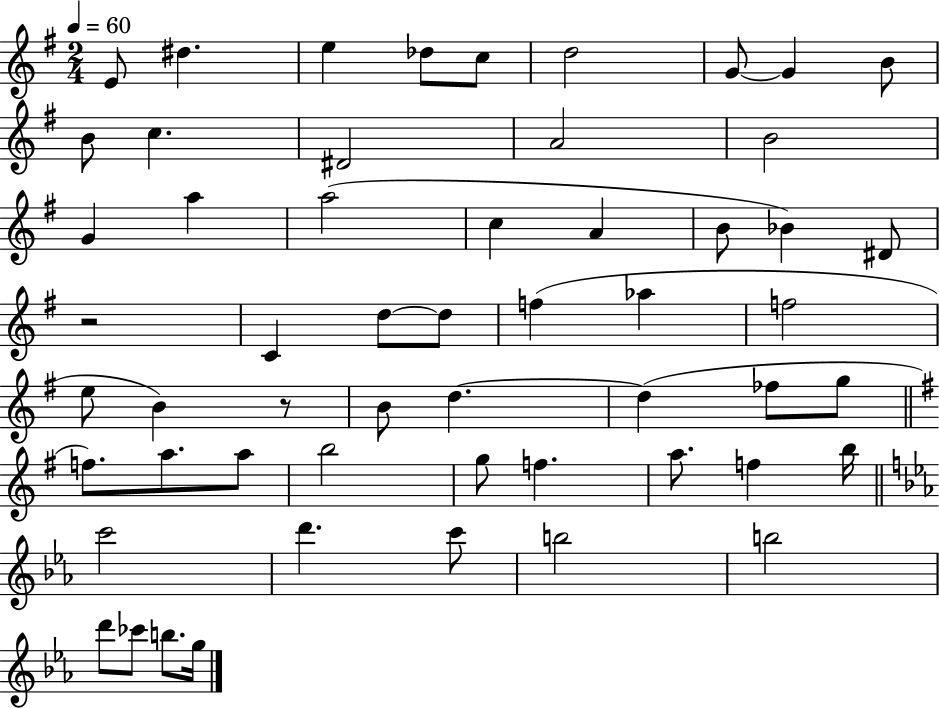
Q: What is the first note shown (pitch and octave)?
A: E4